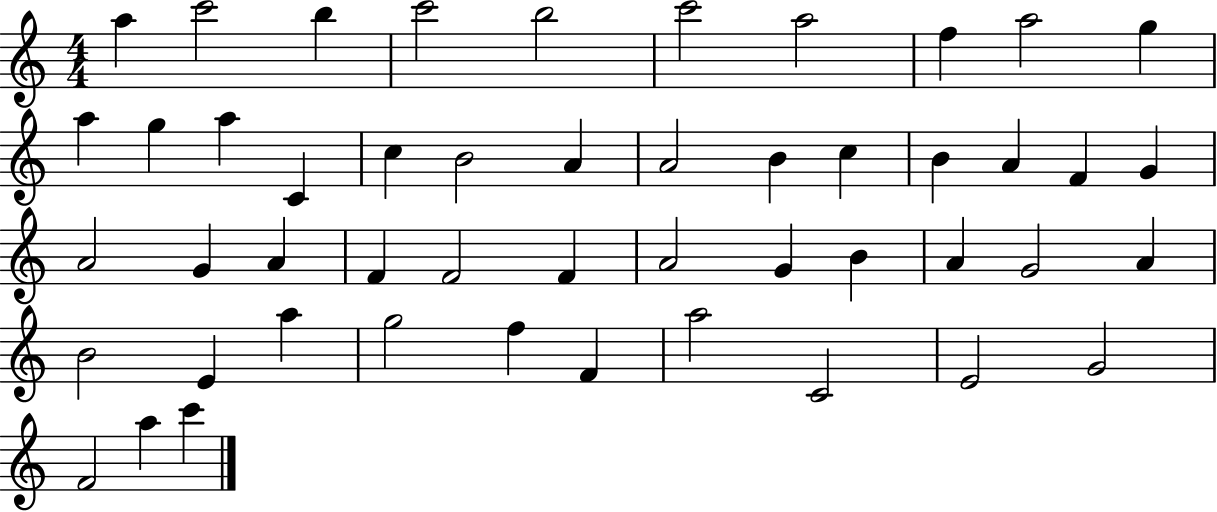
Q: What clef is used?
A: treble